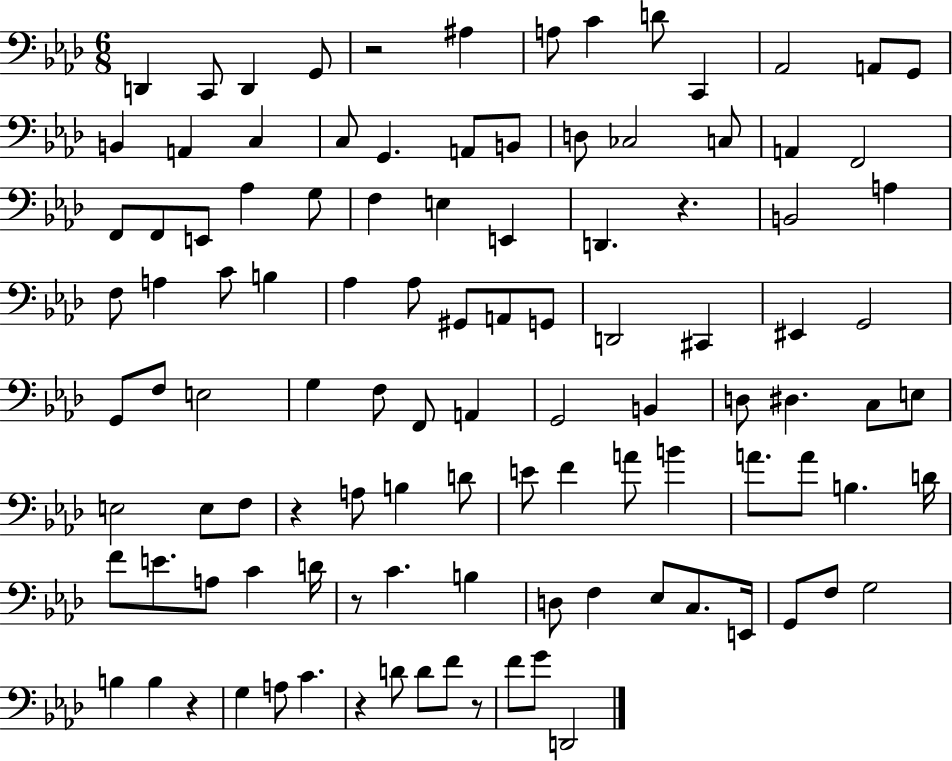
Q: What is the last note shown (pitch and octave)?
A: D2